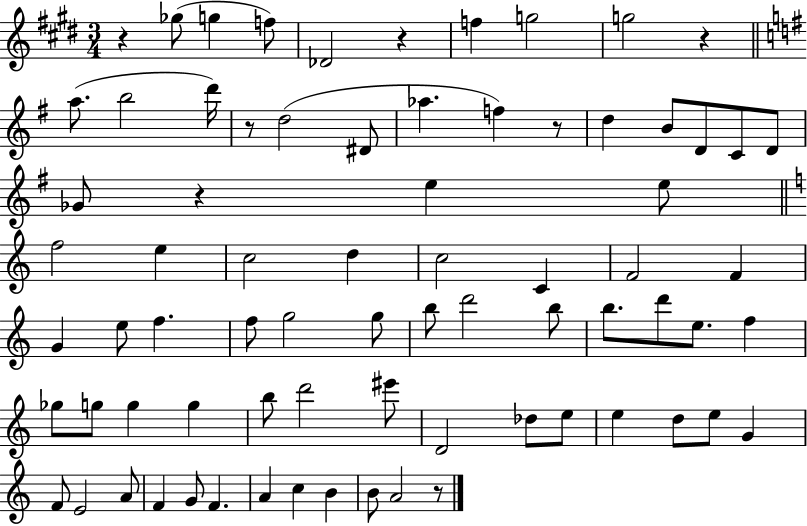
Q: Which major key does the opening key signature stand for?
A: E major